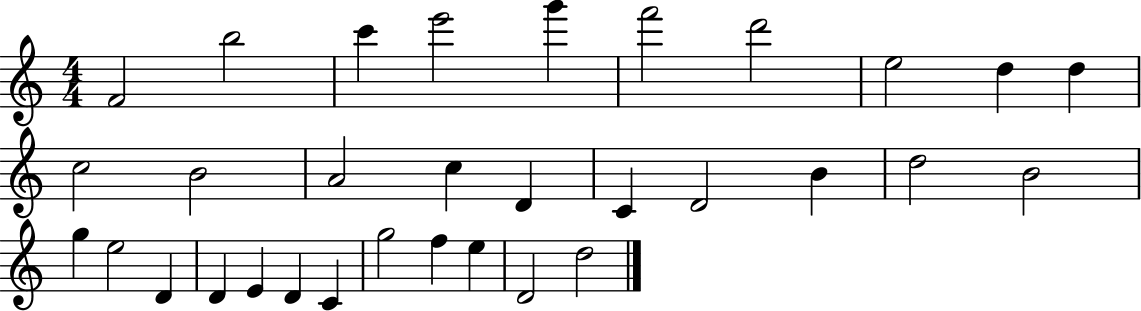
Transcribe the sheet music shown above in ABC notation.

X:1
T:
M:4/4
L:1/8
K:C
F4 b4 | c'2 e'4 g'2 | f'4 d'4 | e4 d2 d2 |
c4 B4 | A4 c2 D2 | C2 D4 B2 | d4 B4 |
g2 e4 D2 | D2 E2 D2 C2 | g4 f2 e2 | D4 d4 |]